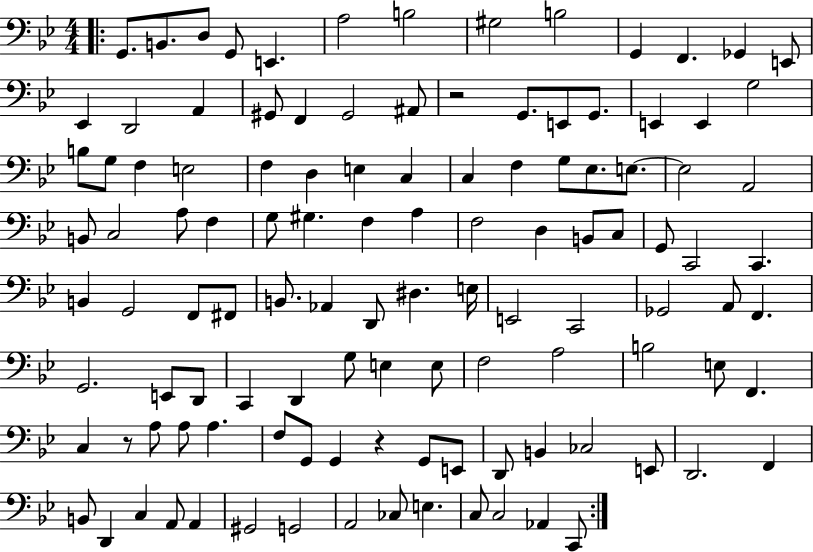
{
  \clef bass
  \numericTimeSignature
  \time 4/4
  \key bes \major
  \repeat volta 2 { \bar ".|:" g,8. b,8. d8 g,8 e,4. | a2 b2 | gis2 b2 | g,4 f,4. ges,4 e,8 | \break ees,4 d,2 a,4 | gis,8 f,4 gis,2 ais,8 | r2 g,8. e,8 g,8. | e,4 e,4 g2 | \break b8 g8 f4 e2 | f4 d4 e4 c4 | c4 f4 g8 ees8. e8.~ | e2 a,2 | \break b,8 c2 a8 f4 | g8 gis4. f4 a4 | f2 d4 b,8 c8 | g,8 c,2 c,4. | \break b,4 g,2 f,8 fis,8 | b,8. aes,4 d,8 dis4. e16 | e,2 c,2 | ges,2 a,8 f,4. | \break g,2. e,8 d,8 | c,4 d,4 g8 e4 e8 | f2 a2 | b2 e8 f,4. | \break c4 r8 a8 a8 a4. | f8 g,8 g,4 r4 g,8 e,8 | d,8 b,4 ces2 e,8 | d,2. f,4 | \break b,8 d,4 c4 a,8 a,4 | gis,2 g,2 | a,2 ces8 e4. | c8 c2 aes,4 c,8 | \break }
}